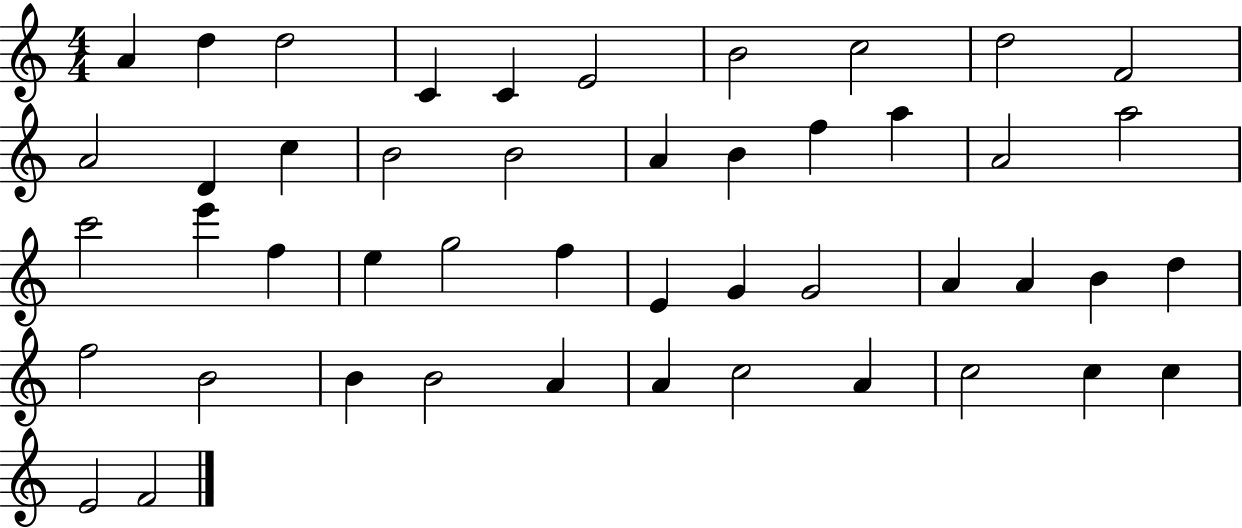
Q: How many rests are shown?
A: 0